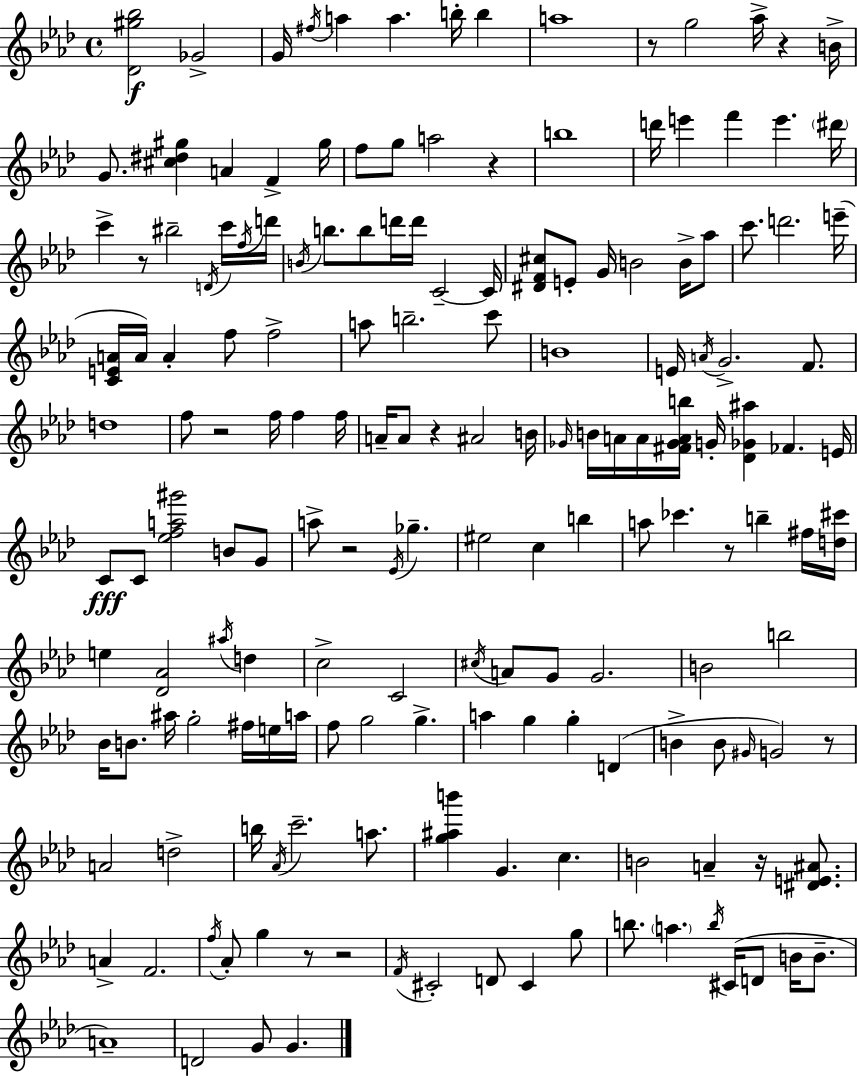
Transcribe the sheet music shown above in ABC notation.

X:1
T:
M:C
L:1/8
K:Fm
!f![D^gb]4 !accent!_G4 | G/2 {/^f/2} =a2 =a3 .=b/2 =b2 | =a8 | z g4 !accent!a/2 z2 !accent!=B/2 |
G3/2 [^c^d^g]2 =A2 !accent!F2 ^g/2 | f g =a4 z2 | =b8 | =d'/2 =e'2 f'2 =e'3 ^d'/2 |
!accent!c'2 z !tenuto!^b4 {/=D/2} c'/2 {/f/2} =d'/2 | {/=B/2} =b3/2 =b =d'/2 =d'/2 !tenuto!C4- C/2 | [^DF^c] .=E G/2 =B4 !accent!=B/2 a | c'3/2 =d'6 (!tenuto!=e'/2 |
[C=E=A]/2 =A/2) .=A2 f !accent!f4 | =a !tenuto!=b6 c' | =B8 | =E/2 {/=A/2} !accent!G6 F3/2 |
=d8 | f z4 f/2 f2 f/2 | !tenuto!=A/2 =A z2 ^A4 =B/2 | {_G/2} =B/2 =A/2 =A/2 [^F_G=A=b]/2 .=G/2 [D_G^a]2 _F3 =E/2 |
!fff!C C [ef=a^g']4 =B =G | !accent!=a z4 {/E/2} !tenuto!_g3 | ^e4 c2 =b2 | =a _c'3 z !tenuto!=b2 ^f/2 [=d^c']/2 |
=e2 [DA]4 {/^a/2} =d2 | !accent!c4 C4 | {/^c/2} =A G G6 | =B4 =b4 |
B/2 =B3/2 ^a/2 .g4 ^f/2 =e/2 =a/2 | f g4 !accent!g3 | =a2 g2 .g2 (=D2 | !accent!=B2 =B {^G/2} =G4) z |
=A4 !accent!=d4 | =b/2 {/A/2} !tenuto!c'6 =a3/2 | [g^a=b']2 G3 c3 | =B4 !tenuto!=A2 z/2 [^D=E^A]3/2 |
!accent!=A2 F6 | {/f/2} .A g2 z z4 | {/F/2} .^C4 =D ^C2 g | =b3/2 =a3 {/=b/2} (^C/2 =D =B/2 !tenuto!=B3/2 |
!tenuto!=A8) | =D4 G G3 |]